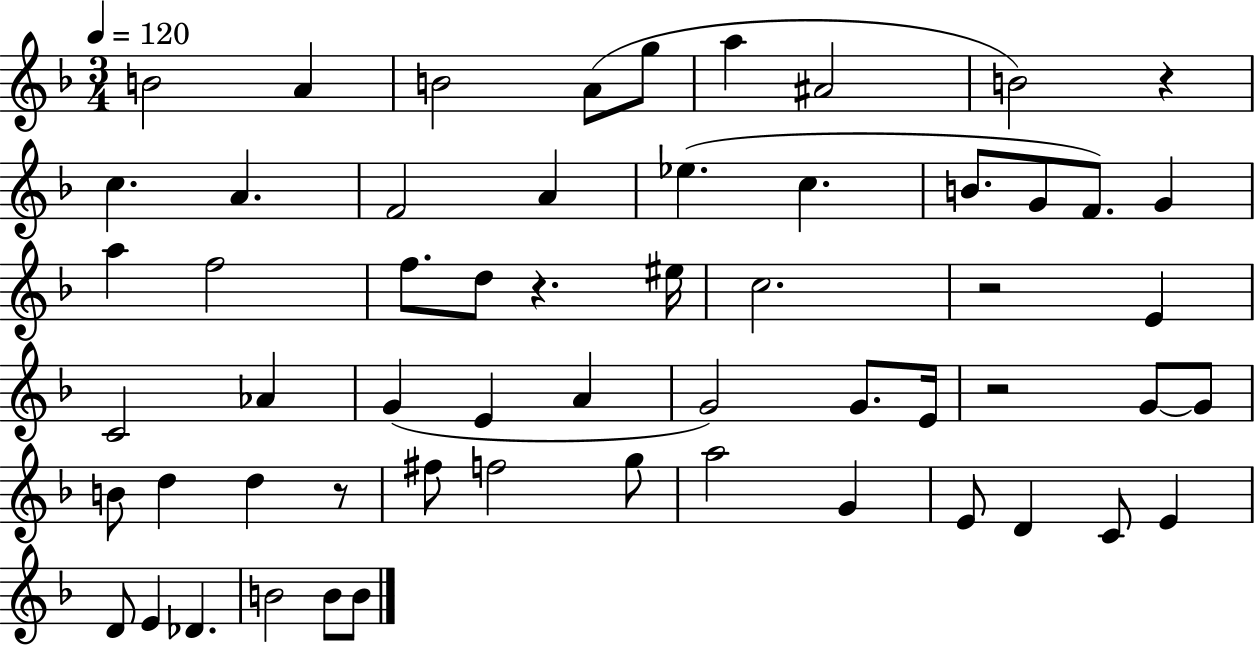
{
  \clef treble
  \numericTimeSignature
  \time 3/4
  \key f \major
  \tempo 4 = 120
  b'2 a'4 | b'2 a'8( g''8 | a''4 ais'2 | b'2) r4 | \break c''4. a'4. | f'2 a'4 | ees''4.( c''4. | b'8. g'8 f'8.) g'4 | \break a''4 f''2 | f''8. d''8 r4. eis''16 | c''2. | r2 e'4 | \break c'2 aes'4 | g'4( e'4 a'4 | g'2) g'8. e'16 | r2 g'8~ g'8 | \break b'8 d''4 d''4 r8 | fis''8 f''2 g''8 | a''2 g'4 | e'8 d'4 c'8 e'4 | \break d'8 e'4 des'4. | b'2 b'8 b'8 | \bar "|."
}